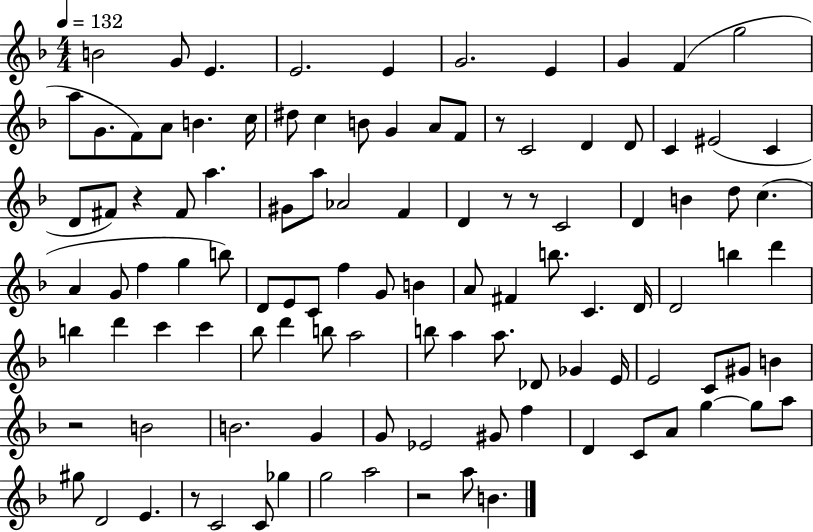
{
  \clef treble
  \numericTimeSignature
  \time 4/4
  \key f \major
  \tempo 4 = 132
  b'2 g'8 e'4. | e'2. e'4 | g'2. e'4 | g'4 f'4( g''2 | \break a''8 g'8. f'8) a'8 b'4. c''16 | dis''8 c''4 b'8 g'4 a'8 f'8 | r8 c'2 d'4 d'8 | c'4 eis'2( c'4 | \break d'8 fis'8) r4 fis'8 a''4. | gis'8 a''8 aes'2 f'4 | d'4 r8 r8 c'2 | d'4 b'4 d''8 c''4.( | \break a'4 g'8 f''4 g''4 b''8) | d'8 e'8 c'8 f''4 g'8 b'4 | a'8 fis'4 b''8. c'4. d'16 | d'2 b''4 d'''4 | \break b''4 d'''4 c'''4 c'''4 | bes''8 d'''4 b''8 a''2 | b''8 a''4 a''8. des'8 ges'4 e'16 | e'2 c'8 gis'8 b'4 | \break r2 b'2 | b'2. g'4 | g'8 ees'2 gis'8 f''4 | d'4 c'8 a'8 g''4~ g''8 a''8 | \break gis''8 d'2 e'4. | r8 c'2 c'8 ges''4 | g''2 a''2 | r2 a''8 b'4. | \break \bar "|."
}